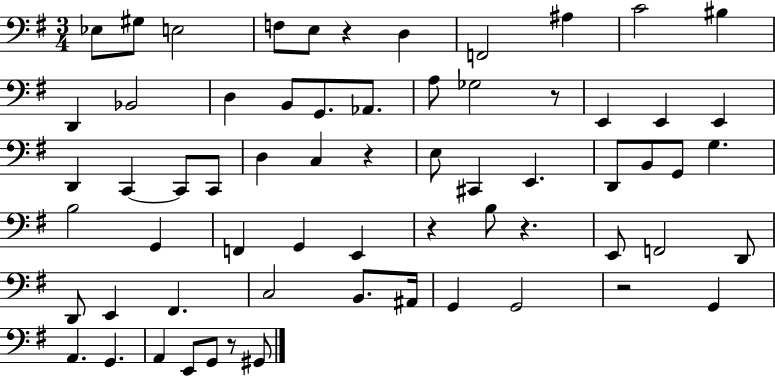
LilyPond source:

{
  \clef bass
  \numericTimeSignature
  \time 3/4
  \key g \major
  ees8 gis8 e2 | f8 e8 r4 d4 | f,2 ais4 | c'2 bis4 | \break d,4 bes,2 | d4 b,8 g,8. aes,8. | a8 ges2 r8 | e,4 e,4 e,4 | \break d,4 c,4~ c,8 c,8 | d4 c4 r4 | e8 cis,4 e,4. | d,8 b,8 g,8 g4. | \break b2 g,4 | f,4 g,4 e,4 | r4 b8 r4. | e,8 f,2 d,8 | \break d,8 e,4 fis,4. | c2 b,8. ais,16 | g,4 g,2 | r2 g,4 | \break a,4. g,4. | a,4 e,8 g,8 r8 gis,8 | \bar "|."
}